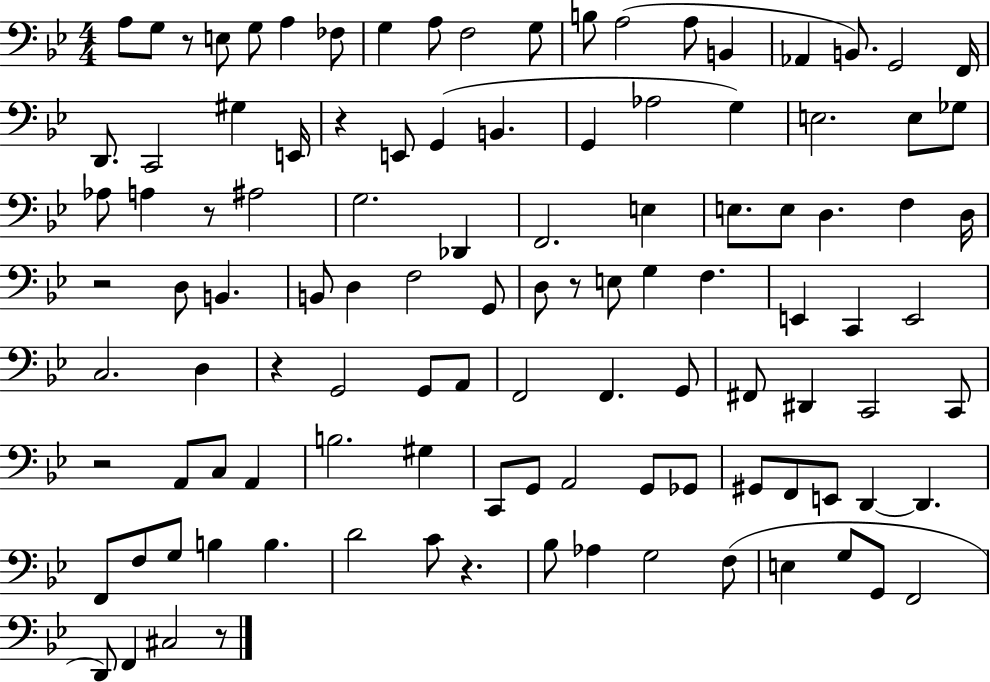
A3/e G3/e R/e E3/e G3/e A3/q Fb3/e G3/q A3/e F3/h G3/e B3/e A3/h A3/e B2/q Ab2/q B2/e. G2/h F2/s D2/e. C2/h G#3/q E2/s R/q E2/e G2/q B2/q. G2/q Ab3/h G3/q E3/h. E3/e Gb3/e Ab3/e A3/q R/e A#3/h G3/h. Db2/q F2/h. E3/q E3/e. E3/e D3/q. F3/q D3/s R/h D3/e B2/q. B2/e D3/q F3/h G2/e D3/e R/e E3/e G3/q F3/q. E2/q C2/q E2/h C3/h. D3/q R/q G2/h G2/e A2/e F2/h F2/q. G2/e F#2/e D#2/q C2/h C2/e R/h A2/e C3/e A2/q B3/h. G#3/q C2/e G2/e A2/h G2/e Gb2/e G#2/e F2/e E2/e D2/q D2/q. F2/e F3/e G3/e B3/q B3/q. D4/h C4/e R/q. Bb3/e Ab3/q G3/h F3/e E3/q G3/e G2/e F2/h D2/e F2/q C#3/h R/e